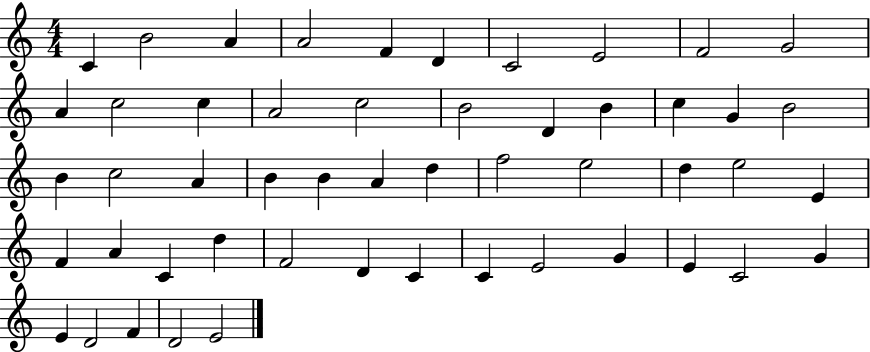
C4/q B4/h A4/q A4/h F4/q D4/q C4/h E4/h F4/h G4/h A4/q C5/h C5/q A4/h C5/h B4/h D4/q B4/q C5/q G4/q B4/h B4/q C5/h A4/q B4/q B4/q A4/q D5/q F5/h E5/h D5/q E5/h E4/q F4/q A4/q C4/q D5/q F4/h D4/q C4/q C4/q E4/h G4/q E4/q C4/h G4/q E4/q D4/h F4/q D4/h E4/h